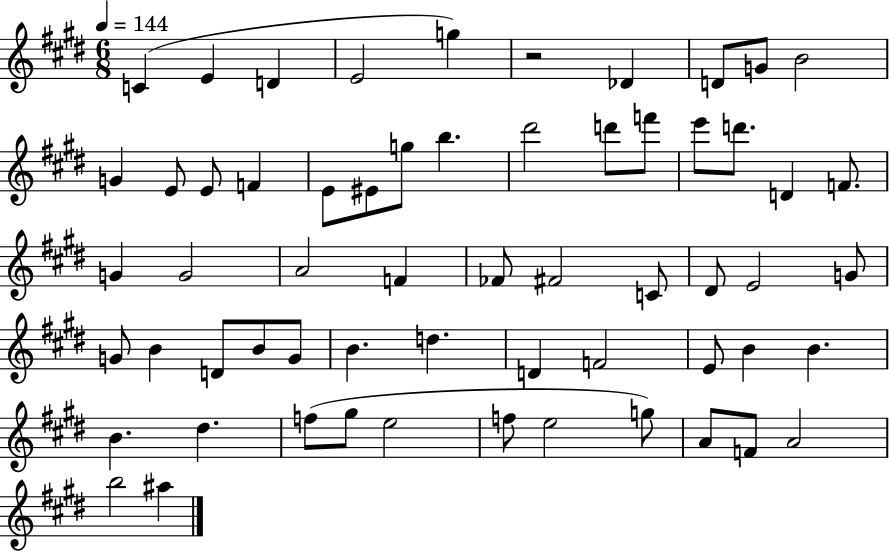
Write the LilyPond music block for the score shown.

{
  \clef treble
  \numericTimeSignature
  \time 6/8
  \key e \major
  \tempo 4 = 144
  c'4( e'4 d'4 | e'2 g''4) | r2 des'4 | d'8 g'8 b'2 | \break g'4 e'8 e'8 f'4 | e'8 eis'8 g''8 b''4. | dis'''2 d'''8 f'''8 | e'''8 d'''8. d'4 f'8. | \break g'4 g'2 | a'2 f'4 | fes'8 fis'2 c'8 | dis'8 e'2 g'8 | \break g'8 b'4 d'8 b'8 g'8 | b'4. d''4. | d'4 f'2 | e'8 b'4 b'4. | \break b'4. dis''4. | f''8( gis''8 e''2 | f''8 e''2 g''8) | a'8 f'8 a'2 | \break b''2 ais''4 | \bar "|."
}